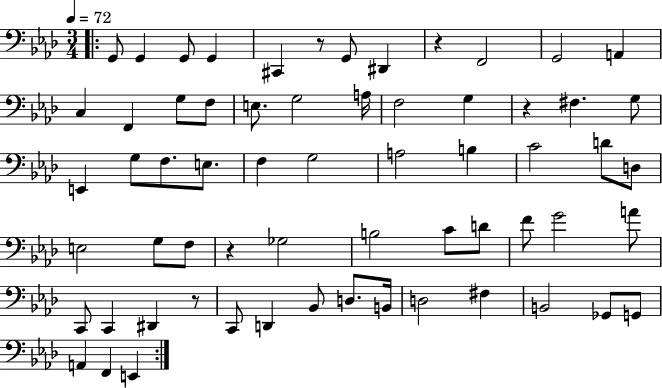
X:1
T:
M:3/4
L:1/8
Q:1/4=72
K:Ab clef=bass
|: G,, G,,2 G,, G,,2 | ^C,,2 z G,, ^D,,2 | z2 F,,4 | G,,4 =A,,2 |
C,2 F,,2 G, F, | =E,3/2 G,4 =A,/2 | F,4 G,2 | z2 ^F,3 G, |
=E,,2 G, F,3/2 =E,3/2 | F,2 G,4 | =A,4 =B,2 | C4 =D =D, |
=E,4 G, F, | z2 _G,4 | =B,4 C =D | F G4 =A |
C,, C,,2 ^D,,2 z | C,, =D,,2 B,, =D,3/2 =B,,/2 | =D,4 ^F,2 | =B,,4 _G,, =G,, |
=A,,2 F,,2 =E,,2 :|